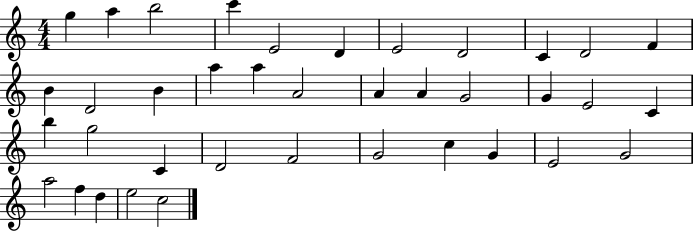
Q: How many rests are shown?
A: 0